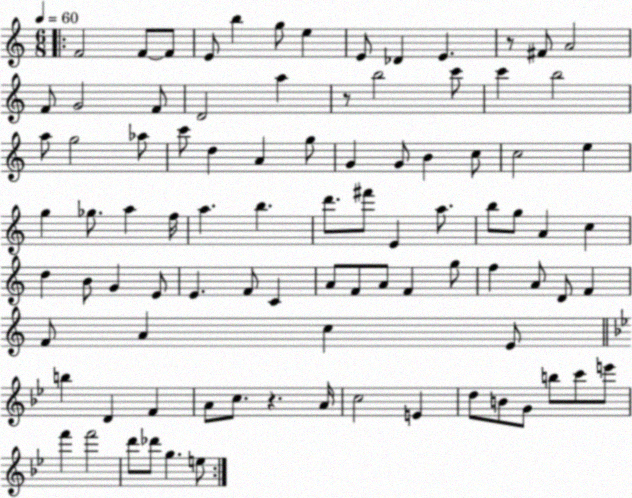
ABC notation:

X:1
T:
M:6/8
L:1/8
Q:1/4=60
K:C
|: F4 F- F | E b2 g e2 | E _D2 E3 | z ^F A4 |
F G4 F | D4 a2 | z b4 c' | c'2 b4 |
a g4 _a | c' d2 A2 g | G2 G B2 c | c4 e2 |
g2 _g3/2 a2 f/2 | a3 b3 | d'3/2 ^f' E2 a3/2 | b g A2 c2 |
d2 B G2 E | E3 F C2 | A F A F2 g | f2 A D F2 |
F A2 c2 E ||
K:Bb
=b2 D2 F2 | A c3/2 z3 A/2 | c4 =E2 | d =B G =b c' =e' |
f'2 f'4 | d' _d' g3 =e :|